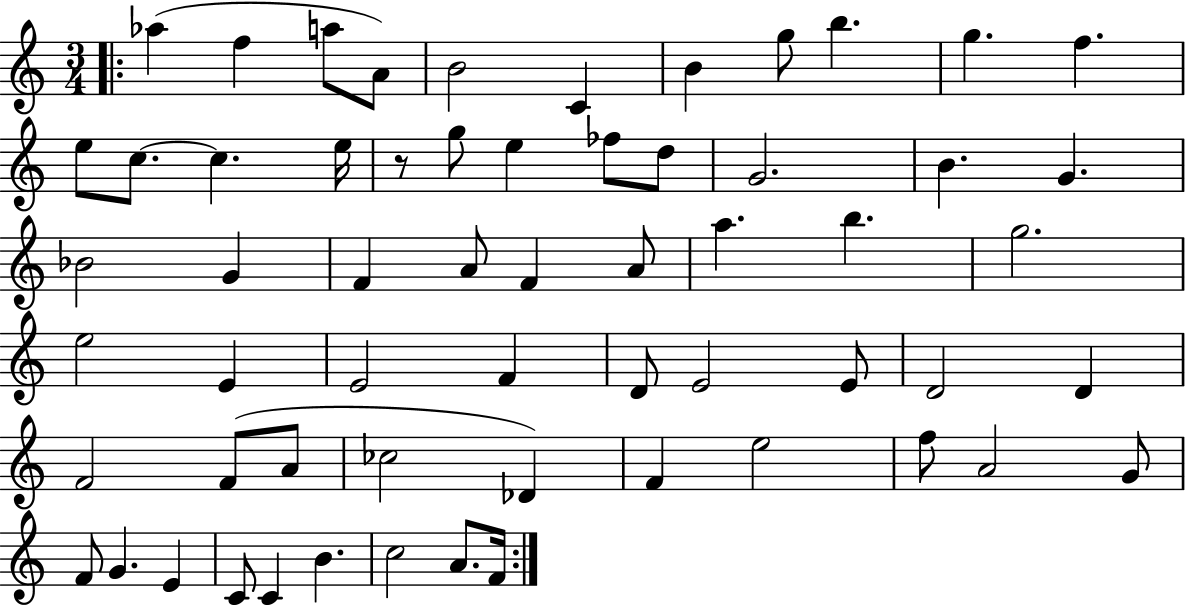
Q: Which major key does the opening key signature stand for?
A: C major